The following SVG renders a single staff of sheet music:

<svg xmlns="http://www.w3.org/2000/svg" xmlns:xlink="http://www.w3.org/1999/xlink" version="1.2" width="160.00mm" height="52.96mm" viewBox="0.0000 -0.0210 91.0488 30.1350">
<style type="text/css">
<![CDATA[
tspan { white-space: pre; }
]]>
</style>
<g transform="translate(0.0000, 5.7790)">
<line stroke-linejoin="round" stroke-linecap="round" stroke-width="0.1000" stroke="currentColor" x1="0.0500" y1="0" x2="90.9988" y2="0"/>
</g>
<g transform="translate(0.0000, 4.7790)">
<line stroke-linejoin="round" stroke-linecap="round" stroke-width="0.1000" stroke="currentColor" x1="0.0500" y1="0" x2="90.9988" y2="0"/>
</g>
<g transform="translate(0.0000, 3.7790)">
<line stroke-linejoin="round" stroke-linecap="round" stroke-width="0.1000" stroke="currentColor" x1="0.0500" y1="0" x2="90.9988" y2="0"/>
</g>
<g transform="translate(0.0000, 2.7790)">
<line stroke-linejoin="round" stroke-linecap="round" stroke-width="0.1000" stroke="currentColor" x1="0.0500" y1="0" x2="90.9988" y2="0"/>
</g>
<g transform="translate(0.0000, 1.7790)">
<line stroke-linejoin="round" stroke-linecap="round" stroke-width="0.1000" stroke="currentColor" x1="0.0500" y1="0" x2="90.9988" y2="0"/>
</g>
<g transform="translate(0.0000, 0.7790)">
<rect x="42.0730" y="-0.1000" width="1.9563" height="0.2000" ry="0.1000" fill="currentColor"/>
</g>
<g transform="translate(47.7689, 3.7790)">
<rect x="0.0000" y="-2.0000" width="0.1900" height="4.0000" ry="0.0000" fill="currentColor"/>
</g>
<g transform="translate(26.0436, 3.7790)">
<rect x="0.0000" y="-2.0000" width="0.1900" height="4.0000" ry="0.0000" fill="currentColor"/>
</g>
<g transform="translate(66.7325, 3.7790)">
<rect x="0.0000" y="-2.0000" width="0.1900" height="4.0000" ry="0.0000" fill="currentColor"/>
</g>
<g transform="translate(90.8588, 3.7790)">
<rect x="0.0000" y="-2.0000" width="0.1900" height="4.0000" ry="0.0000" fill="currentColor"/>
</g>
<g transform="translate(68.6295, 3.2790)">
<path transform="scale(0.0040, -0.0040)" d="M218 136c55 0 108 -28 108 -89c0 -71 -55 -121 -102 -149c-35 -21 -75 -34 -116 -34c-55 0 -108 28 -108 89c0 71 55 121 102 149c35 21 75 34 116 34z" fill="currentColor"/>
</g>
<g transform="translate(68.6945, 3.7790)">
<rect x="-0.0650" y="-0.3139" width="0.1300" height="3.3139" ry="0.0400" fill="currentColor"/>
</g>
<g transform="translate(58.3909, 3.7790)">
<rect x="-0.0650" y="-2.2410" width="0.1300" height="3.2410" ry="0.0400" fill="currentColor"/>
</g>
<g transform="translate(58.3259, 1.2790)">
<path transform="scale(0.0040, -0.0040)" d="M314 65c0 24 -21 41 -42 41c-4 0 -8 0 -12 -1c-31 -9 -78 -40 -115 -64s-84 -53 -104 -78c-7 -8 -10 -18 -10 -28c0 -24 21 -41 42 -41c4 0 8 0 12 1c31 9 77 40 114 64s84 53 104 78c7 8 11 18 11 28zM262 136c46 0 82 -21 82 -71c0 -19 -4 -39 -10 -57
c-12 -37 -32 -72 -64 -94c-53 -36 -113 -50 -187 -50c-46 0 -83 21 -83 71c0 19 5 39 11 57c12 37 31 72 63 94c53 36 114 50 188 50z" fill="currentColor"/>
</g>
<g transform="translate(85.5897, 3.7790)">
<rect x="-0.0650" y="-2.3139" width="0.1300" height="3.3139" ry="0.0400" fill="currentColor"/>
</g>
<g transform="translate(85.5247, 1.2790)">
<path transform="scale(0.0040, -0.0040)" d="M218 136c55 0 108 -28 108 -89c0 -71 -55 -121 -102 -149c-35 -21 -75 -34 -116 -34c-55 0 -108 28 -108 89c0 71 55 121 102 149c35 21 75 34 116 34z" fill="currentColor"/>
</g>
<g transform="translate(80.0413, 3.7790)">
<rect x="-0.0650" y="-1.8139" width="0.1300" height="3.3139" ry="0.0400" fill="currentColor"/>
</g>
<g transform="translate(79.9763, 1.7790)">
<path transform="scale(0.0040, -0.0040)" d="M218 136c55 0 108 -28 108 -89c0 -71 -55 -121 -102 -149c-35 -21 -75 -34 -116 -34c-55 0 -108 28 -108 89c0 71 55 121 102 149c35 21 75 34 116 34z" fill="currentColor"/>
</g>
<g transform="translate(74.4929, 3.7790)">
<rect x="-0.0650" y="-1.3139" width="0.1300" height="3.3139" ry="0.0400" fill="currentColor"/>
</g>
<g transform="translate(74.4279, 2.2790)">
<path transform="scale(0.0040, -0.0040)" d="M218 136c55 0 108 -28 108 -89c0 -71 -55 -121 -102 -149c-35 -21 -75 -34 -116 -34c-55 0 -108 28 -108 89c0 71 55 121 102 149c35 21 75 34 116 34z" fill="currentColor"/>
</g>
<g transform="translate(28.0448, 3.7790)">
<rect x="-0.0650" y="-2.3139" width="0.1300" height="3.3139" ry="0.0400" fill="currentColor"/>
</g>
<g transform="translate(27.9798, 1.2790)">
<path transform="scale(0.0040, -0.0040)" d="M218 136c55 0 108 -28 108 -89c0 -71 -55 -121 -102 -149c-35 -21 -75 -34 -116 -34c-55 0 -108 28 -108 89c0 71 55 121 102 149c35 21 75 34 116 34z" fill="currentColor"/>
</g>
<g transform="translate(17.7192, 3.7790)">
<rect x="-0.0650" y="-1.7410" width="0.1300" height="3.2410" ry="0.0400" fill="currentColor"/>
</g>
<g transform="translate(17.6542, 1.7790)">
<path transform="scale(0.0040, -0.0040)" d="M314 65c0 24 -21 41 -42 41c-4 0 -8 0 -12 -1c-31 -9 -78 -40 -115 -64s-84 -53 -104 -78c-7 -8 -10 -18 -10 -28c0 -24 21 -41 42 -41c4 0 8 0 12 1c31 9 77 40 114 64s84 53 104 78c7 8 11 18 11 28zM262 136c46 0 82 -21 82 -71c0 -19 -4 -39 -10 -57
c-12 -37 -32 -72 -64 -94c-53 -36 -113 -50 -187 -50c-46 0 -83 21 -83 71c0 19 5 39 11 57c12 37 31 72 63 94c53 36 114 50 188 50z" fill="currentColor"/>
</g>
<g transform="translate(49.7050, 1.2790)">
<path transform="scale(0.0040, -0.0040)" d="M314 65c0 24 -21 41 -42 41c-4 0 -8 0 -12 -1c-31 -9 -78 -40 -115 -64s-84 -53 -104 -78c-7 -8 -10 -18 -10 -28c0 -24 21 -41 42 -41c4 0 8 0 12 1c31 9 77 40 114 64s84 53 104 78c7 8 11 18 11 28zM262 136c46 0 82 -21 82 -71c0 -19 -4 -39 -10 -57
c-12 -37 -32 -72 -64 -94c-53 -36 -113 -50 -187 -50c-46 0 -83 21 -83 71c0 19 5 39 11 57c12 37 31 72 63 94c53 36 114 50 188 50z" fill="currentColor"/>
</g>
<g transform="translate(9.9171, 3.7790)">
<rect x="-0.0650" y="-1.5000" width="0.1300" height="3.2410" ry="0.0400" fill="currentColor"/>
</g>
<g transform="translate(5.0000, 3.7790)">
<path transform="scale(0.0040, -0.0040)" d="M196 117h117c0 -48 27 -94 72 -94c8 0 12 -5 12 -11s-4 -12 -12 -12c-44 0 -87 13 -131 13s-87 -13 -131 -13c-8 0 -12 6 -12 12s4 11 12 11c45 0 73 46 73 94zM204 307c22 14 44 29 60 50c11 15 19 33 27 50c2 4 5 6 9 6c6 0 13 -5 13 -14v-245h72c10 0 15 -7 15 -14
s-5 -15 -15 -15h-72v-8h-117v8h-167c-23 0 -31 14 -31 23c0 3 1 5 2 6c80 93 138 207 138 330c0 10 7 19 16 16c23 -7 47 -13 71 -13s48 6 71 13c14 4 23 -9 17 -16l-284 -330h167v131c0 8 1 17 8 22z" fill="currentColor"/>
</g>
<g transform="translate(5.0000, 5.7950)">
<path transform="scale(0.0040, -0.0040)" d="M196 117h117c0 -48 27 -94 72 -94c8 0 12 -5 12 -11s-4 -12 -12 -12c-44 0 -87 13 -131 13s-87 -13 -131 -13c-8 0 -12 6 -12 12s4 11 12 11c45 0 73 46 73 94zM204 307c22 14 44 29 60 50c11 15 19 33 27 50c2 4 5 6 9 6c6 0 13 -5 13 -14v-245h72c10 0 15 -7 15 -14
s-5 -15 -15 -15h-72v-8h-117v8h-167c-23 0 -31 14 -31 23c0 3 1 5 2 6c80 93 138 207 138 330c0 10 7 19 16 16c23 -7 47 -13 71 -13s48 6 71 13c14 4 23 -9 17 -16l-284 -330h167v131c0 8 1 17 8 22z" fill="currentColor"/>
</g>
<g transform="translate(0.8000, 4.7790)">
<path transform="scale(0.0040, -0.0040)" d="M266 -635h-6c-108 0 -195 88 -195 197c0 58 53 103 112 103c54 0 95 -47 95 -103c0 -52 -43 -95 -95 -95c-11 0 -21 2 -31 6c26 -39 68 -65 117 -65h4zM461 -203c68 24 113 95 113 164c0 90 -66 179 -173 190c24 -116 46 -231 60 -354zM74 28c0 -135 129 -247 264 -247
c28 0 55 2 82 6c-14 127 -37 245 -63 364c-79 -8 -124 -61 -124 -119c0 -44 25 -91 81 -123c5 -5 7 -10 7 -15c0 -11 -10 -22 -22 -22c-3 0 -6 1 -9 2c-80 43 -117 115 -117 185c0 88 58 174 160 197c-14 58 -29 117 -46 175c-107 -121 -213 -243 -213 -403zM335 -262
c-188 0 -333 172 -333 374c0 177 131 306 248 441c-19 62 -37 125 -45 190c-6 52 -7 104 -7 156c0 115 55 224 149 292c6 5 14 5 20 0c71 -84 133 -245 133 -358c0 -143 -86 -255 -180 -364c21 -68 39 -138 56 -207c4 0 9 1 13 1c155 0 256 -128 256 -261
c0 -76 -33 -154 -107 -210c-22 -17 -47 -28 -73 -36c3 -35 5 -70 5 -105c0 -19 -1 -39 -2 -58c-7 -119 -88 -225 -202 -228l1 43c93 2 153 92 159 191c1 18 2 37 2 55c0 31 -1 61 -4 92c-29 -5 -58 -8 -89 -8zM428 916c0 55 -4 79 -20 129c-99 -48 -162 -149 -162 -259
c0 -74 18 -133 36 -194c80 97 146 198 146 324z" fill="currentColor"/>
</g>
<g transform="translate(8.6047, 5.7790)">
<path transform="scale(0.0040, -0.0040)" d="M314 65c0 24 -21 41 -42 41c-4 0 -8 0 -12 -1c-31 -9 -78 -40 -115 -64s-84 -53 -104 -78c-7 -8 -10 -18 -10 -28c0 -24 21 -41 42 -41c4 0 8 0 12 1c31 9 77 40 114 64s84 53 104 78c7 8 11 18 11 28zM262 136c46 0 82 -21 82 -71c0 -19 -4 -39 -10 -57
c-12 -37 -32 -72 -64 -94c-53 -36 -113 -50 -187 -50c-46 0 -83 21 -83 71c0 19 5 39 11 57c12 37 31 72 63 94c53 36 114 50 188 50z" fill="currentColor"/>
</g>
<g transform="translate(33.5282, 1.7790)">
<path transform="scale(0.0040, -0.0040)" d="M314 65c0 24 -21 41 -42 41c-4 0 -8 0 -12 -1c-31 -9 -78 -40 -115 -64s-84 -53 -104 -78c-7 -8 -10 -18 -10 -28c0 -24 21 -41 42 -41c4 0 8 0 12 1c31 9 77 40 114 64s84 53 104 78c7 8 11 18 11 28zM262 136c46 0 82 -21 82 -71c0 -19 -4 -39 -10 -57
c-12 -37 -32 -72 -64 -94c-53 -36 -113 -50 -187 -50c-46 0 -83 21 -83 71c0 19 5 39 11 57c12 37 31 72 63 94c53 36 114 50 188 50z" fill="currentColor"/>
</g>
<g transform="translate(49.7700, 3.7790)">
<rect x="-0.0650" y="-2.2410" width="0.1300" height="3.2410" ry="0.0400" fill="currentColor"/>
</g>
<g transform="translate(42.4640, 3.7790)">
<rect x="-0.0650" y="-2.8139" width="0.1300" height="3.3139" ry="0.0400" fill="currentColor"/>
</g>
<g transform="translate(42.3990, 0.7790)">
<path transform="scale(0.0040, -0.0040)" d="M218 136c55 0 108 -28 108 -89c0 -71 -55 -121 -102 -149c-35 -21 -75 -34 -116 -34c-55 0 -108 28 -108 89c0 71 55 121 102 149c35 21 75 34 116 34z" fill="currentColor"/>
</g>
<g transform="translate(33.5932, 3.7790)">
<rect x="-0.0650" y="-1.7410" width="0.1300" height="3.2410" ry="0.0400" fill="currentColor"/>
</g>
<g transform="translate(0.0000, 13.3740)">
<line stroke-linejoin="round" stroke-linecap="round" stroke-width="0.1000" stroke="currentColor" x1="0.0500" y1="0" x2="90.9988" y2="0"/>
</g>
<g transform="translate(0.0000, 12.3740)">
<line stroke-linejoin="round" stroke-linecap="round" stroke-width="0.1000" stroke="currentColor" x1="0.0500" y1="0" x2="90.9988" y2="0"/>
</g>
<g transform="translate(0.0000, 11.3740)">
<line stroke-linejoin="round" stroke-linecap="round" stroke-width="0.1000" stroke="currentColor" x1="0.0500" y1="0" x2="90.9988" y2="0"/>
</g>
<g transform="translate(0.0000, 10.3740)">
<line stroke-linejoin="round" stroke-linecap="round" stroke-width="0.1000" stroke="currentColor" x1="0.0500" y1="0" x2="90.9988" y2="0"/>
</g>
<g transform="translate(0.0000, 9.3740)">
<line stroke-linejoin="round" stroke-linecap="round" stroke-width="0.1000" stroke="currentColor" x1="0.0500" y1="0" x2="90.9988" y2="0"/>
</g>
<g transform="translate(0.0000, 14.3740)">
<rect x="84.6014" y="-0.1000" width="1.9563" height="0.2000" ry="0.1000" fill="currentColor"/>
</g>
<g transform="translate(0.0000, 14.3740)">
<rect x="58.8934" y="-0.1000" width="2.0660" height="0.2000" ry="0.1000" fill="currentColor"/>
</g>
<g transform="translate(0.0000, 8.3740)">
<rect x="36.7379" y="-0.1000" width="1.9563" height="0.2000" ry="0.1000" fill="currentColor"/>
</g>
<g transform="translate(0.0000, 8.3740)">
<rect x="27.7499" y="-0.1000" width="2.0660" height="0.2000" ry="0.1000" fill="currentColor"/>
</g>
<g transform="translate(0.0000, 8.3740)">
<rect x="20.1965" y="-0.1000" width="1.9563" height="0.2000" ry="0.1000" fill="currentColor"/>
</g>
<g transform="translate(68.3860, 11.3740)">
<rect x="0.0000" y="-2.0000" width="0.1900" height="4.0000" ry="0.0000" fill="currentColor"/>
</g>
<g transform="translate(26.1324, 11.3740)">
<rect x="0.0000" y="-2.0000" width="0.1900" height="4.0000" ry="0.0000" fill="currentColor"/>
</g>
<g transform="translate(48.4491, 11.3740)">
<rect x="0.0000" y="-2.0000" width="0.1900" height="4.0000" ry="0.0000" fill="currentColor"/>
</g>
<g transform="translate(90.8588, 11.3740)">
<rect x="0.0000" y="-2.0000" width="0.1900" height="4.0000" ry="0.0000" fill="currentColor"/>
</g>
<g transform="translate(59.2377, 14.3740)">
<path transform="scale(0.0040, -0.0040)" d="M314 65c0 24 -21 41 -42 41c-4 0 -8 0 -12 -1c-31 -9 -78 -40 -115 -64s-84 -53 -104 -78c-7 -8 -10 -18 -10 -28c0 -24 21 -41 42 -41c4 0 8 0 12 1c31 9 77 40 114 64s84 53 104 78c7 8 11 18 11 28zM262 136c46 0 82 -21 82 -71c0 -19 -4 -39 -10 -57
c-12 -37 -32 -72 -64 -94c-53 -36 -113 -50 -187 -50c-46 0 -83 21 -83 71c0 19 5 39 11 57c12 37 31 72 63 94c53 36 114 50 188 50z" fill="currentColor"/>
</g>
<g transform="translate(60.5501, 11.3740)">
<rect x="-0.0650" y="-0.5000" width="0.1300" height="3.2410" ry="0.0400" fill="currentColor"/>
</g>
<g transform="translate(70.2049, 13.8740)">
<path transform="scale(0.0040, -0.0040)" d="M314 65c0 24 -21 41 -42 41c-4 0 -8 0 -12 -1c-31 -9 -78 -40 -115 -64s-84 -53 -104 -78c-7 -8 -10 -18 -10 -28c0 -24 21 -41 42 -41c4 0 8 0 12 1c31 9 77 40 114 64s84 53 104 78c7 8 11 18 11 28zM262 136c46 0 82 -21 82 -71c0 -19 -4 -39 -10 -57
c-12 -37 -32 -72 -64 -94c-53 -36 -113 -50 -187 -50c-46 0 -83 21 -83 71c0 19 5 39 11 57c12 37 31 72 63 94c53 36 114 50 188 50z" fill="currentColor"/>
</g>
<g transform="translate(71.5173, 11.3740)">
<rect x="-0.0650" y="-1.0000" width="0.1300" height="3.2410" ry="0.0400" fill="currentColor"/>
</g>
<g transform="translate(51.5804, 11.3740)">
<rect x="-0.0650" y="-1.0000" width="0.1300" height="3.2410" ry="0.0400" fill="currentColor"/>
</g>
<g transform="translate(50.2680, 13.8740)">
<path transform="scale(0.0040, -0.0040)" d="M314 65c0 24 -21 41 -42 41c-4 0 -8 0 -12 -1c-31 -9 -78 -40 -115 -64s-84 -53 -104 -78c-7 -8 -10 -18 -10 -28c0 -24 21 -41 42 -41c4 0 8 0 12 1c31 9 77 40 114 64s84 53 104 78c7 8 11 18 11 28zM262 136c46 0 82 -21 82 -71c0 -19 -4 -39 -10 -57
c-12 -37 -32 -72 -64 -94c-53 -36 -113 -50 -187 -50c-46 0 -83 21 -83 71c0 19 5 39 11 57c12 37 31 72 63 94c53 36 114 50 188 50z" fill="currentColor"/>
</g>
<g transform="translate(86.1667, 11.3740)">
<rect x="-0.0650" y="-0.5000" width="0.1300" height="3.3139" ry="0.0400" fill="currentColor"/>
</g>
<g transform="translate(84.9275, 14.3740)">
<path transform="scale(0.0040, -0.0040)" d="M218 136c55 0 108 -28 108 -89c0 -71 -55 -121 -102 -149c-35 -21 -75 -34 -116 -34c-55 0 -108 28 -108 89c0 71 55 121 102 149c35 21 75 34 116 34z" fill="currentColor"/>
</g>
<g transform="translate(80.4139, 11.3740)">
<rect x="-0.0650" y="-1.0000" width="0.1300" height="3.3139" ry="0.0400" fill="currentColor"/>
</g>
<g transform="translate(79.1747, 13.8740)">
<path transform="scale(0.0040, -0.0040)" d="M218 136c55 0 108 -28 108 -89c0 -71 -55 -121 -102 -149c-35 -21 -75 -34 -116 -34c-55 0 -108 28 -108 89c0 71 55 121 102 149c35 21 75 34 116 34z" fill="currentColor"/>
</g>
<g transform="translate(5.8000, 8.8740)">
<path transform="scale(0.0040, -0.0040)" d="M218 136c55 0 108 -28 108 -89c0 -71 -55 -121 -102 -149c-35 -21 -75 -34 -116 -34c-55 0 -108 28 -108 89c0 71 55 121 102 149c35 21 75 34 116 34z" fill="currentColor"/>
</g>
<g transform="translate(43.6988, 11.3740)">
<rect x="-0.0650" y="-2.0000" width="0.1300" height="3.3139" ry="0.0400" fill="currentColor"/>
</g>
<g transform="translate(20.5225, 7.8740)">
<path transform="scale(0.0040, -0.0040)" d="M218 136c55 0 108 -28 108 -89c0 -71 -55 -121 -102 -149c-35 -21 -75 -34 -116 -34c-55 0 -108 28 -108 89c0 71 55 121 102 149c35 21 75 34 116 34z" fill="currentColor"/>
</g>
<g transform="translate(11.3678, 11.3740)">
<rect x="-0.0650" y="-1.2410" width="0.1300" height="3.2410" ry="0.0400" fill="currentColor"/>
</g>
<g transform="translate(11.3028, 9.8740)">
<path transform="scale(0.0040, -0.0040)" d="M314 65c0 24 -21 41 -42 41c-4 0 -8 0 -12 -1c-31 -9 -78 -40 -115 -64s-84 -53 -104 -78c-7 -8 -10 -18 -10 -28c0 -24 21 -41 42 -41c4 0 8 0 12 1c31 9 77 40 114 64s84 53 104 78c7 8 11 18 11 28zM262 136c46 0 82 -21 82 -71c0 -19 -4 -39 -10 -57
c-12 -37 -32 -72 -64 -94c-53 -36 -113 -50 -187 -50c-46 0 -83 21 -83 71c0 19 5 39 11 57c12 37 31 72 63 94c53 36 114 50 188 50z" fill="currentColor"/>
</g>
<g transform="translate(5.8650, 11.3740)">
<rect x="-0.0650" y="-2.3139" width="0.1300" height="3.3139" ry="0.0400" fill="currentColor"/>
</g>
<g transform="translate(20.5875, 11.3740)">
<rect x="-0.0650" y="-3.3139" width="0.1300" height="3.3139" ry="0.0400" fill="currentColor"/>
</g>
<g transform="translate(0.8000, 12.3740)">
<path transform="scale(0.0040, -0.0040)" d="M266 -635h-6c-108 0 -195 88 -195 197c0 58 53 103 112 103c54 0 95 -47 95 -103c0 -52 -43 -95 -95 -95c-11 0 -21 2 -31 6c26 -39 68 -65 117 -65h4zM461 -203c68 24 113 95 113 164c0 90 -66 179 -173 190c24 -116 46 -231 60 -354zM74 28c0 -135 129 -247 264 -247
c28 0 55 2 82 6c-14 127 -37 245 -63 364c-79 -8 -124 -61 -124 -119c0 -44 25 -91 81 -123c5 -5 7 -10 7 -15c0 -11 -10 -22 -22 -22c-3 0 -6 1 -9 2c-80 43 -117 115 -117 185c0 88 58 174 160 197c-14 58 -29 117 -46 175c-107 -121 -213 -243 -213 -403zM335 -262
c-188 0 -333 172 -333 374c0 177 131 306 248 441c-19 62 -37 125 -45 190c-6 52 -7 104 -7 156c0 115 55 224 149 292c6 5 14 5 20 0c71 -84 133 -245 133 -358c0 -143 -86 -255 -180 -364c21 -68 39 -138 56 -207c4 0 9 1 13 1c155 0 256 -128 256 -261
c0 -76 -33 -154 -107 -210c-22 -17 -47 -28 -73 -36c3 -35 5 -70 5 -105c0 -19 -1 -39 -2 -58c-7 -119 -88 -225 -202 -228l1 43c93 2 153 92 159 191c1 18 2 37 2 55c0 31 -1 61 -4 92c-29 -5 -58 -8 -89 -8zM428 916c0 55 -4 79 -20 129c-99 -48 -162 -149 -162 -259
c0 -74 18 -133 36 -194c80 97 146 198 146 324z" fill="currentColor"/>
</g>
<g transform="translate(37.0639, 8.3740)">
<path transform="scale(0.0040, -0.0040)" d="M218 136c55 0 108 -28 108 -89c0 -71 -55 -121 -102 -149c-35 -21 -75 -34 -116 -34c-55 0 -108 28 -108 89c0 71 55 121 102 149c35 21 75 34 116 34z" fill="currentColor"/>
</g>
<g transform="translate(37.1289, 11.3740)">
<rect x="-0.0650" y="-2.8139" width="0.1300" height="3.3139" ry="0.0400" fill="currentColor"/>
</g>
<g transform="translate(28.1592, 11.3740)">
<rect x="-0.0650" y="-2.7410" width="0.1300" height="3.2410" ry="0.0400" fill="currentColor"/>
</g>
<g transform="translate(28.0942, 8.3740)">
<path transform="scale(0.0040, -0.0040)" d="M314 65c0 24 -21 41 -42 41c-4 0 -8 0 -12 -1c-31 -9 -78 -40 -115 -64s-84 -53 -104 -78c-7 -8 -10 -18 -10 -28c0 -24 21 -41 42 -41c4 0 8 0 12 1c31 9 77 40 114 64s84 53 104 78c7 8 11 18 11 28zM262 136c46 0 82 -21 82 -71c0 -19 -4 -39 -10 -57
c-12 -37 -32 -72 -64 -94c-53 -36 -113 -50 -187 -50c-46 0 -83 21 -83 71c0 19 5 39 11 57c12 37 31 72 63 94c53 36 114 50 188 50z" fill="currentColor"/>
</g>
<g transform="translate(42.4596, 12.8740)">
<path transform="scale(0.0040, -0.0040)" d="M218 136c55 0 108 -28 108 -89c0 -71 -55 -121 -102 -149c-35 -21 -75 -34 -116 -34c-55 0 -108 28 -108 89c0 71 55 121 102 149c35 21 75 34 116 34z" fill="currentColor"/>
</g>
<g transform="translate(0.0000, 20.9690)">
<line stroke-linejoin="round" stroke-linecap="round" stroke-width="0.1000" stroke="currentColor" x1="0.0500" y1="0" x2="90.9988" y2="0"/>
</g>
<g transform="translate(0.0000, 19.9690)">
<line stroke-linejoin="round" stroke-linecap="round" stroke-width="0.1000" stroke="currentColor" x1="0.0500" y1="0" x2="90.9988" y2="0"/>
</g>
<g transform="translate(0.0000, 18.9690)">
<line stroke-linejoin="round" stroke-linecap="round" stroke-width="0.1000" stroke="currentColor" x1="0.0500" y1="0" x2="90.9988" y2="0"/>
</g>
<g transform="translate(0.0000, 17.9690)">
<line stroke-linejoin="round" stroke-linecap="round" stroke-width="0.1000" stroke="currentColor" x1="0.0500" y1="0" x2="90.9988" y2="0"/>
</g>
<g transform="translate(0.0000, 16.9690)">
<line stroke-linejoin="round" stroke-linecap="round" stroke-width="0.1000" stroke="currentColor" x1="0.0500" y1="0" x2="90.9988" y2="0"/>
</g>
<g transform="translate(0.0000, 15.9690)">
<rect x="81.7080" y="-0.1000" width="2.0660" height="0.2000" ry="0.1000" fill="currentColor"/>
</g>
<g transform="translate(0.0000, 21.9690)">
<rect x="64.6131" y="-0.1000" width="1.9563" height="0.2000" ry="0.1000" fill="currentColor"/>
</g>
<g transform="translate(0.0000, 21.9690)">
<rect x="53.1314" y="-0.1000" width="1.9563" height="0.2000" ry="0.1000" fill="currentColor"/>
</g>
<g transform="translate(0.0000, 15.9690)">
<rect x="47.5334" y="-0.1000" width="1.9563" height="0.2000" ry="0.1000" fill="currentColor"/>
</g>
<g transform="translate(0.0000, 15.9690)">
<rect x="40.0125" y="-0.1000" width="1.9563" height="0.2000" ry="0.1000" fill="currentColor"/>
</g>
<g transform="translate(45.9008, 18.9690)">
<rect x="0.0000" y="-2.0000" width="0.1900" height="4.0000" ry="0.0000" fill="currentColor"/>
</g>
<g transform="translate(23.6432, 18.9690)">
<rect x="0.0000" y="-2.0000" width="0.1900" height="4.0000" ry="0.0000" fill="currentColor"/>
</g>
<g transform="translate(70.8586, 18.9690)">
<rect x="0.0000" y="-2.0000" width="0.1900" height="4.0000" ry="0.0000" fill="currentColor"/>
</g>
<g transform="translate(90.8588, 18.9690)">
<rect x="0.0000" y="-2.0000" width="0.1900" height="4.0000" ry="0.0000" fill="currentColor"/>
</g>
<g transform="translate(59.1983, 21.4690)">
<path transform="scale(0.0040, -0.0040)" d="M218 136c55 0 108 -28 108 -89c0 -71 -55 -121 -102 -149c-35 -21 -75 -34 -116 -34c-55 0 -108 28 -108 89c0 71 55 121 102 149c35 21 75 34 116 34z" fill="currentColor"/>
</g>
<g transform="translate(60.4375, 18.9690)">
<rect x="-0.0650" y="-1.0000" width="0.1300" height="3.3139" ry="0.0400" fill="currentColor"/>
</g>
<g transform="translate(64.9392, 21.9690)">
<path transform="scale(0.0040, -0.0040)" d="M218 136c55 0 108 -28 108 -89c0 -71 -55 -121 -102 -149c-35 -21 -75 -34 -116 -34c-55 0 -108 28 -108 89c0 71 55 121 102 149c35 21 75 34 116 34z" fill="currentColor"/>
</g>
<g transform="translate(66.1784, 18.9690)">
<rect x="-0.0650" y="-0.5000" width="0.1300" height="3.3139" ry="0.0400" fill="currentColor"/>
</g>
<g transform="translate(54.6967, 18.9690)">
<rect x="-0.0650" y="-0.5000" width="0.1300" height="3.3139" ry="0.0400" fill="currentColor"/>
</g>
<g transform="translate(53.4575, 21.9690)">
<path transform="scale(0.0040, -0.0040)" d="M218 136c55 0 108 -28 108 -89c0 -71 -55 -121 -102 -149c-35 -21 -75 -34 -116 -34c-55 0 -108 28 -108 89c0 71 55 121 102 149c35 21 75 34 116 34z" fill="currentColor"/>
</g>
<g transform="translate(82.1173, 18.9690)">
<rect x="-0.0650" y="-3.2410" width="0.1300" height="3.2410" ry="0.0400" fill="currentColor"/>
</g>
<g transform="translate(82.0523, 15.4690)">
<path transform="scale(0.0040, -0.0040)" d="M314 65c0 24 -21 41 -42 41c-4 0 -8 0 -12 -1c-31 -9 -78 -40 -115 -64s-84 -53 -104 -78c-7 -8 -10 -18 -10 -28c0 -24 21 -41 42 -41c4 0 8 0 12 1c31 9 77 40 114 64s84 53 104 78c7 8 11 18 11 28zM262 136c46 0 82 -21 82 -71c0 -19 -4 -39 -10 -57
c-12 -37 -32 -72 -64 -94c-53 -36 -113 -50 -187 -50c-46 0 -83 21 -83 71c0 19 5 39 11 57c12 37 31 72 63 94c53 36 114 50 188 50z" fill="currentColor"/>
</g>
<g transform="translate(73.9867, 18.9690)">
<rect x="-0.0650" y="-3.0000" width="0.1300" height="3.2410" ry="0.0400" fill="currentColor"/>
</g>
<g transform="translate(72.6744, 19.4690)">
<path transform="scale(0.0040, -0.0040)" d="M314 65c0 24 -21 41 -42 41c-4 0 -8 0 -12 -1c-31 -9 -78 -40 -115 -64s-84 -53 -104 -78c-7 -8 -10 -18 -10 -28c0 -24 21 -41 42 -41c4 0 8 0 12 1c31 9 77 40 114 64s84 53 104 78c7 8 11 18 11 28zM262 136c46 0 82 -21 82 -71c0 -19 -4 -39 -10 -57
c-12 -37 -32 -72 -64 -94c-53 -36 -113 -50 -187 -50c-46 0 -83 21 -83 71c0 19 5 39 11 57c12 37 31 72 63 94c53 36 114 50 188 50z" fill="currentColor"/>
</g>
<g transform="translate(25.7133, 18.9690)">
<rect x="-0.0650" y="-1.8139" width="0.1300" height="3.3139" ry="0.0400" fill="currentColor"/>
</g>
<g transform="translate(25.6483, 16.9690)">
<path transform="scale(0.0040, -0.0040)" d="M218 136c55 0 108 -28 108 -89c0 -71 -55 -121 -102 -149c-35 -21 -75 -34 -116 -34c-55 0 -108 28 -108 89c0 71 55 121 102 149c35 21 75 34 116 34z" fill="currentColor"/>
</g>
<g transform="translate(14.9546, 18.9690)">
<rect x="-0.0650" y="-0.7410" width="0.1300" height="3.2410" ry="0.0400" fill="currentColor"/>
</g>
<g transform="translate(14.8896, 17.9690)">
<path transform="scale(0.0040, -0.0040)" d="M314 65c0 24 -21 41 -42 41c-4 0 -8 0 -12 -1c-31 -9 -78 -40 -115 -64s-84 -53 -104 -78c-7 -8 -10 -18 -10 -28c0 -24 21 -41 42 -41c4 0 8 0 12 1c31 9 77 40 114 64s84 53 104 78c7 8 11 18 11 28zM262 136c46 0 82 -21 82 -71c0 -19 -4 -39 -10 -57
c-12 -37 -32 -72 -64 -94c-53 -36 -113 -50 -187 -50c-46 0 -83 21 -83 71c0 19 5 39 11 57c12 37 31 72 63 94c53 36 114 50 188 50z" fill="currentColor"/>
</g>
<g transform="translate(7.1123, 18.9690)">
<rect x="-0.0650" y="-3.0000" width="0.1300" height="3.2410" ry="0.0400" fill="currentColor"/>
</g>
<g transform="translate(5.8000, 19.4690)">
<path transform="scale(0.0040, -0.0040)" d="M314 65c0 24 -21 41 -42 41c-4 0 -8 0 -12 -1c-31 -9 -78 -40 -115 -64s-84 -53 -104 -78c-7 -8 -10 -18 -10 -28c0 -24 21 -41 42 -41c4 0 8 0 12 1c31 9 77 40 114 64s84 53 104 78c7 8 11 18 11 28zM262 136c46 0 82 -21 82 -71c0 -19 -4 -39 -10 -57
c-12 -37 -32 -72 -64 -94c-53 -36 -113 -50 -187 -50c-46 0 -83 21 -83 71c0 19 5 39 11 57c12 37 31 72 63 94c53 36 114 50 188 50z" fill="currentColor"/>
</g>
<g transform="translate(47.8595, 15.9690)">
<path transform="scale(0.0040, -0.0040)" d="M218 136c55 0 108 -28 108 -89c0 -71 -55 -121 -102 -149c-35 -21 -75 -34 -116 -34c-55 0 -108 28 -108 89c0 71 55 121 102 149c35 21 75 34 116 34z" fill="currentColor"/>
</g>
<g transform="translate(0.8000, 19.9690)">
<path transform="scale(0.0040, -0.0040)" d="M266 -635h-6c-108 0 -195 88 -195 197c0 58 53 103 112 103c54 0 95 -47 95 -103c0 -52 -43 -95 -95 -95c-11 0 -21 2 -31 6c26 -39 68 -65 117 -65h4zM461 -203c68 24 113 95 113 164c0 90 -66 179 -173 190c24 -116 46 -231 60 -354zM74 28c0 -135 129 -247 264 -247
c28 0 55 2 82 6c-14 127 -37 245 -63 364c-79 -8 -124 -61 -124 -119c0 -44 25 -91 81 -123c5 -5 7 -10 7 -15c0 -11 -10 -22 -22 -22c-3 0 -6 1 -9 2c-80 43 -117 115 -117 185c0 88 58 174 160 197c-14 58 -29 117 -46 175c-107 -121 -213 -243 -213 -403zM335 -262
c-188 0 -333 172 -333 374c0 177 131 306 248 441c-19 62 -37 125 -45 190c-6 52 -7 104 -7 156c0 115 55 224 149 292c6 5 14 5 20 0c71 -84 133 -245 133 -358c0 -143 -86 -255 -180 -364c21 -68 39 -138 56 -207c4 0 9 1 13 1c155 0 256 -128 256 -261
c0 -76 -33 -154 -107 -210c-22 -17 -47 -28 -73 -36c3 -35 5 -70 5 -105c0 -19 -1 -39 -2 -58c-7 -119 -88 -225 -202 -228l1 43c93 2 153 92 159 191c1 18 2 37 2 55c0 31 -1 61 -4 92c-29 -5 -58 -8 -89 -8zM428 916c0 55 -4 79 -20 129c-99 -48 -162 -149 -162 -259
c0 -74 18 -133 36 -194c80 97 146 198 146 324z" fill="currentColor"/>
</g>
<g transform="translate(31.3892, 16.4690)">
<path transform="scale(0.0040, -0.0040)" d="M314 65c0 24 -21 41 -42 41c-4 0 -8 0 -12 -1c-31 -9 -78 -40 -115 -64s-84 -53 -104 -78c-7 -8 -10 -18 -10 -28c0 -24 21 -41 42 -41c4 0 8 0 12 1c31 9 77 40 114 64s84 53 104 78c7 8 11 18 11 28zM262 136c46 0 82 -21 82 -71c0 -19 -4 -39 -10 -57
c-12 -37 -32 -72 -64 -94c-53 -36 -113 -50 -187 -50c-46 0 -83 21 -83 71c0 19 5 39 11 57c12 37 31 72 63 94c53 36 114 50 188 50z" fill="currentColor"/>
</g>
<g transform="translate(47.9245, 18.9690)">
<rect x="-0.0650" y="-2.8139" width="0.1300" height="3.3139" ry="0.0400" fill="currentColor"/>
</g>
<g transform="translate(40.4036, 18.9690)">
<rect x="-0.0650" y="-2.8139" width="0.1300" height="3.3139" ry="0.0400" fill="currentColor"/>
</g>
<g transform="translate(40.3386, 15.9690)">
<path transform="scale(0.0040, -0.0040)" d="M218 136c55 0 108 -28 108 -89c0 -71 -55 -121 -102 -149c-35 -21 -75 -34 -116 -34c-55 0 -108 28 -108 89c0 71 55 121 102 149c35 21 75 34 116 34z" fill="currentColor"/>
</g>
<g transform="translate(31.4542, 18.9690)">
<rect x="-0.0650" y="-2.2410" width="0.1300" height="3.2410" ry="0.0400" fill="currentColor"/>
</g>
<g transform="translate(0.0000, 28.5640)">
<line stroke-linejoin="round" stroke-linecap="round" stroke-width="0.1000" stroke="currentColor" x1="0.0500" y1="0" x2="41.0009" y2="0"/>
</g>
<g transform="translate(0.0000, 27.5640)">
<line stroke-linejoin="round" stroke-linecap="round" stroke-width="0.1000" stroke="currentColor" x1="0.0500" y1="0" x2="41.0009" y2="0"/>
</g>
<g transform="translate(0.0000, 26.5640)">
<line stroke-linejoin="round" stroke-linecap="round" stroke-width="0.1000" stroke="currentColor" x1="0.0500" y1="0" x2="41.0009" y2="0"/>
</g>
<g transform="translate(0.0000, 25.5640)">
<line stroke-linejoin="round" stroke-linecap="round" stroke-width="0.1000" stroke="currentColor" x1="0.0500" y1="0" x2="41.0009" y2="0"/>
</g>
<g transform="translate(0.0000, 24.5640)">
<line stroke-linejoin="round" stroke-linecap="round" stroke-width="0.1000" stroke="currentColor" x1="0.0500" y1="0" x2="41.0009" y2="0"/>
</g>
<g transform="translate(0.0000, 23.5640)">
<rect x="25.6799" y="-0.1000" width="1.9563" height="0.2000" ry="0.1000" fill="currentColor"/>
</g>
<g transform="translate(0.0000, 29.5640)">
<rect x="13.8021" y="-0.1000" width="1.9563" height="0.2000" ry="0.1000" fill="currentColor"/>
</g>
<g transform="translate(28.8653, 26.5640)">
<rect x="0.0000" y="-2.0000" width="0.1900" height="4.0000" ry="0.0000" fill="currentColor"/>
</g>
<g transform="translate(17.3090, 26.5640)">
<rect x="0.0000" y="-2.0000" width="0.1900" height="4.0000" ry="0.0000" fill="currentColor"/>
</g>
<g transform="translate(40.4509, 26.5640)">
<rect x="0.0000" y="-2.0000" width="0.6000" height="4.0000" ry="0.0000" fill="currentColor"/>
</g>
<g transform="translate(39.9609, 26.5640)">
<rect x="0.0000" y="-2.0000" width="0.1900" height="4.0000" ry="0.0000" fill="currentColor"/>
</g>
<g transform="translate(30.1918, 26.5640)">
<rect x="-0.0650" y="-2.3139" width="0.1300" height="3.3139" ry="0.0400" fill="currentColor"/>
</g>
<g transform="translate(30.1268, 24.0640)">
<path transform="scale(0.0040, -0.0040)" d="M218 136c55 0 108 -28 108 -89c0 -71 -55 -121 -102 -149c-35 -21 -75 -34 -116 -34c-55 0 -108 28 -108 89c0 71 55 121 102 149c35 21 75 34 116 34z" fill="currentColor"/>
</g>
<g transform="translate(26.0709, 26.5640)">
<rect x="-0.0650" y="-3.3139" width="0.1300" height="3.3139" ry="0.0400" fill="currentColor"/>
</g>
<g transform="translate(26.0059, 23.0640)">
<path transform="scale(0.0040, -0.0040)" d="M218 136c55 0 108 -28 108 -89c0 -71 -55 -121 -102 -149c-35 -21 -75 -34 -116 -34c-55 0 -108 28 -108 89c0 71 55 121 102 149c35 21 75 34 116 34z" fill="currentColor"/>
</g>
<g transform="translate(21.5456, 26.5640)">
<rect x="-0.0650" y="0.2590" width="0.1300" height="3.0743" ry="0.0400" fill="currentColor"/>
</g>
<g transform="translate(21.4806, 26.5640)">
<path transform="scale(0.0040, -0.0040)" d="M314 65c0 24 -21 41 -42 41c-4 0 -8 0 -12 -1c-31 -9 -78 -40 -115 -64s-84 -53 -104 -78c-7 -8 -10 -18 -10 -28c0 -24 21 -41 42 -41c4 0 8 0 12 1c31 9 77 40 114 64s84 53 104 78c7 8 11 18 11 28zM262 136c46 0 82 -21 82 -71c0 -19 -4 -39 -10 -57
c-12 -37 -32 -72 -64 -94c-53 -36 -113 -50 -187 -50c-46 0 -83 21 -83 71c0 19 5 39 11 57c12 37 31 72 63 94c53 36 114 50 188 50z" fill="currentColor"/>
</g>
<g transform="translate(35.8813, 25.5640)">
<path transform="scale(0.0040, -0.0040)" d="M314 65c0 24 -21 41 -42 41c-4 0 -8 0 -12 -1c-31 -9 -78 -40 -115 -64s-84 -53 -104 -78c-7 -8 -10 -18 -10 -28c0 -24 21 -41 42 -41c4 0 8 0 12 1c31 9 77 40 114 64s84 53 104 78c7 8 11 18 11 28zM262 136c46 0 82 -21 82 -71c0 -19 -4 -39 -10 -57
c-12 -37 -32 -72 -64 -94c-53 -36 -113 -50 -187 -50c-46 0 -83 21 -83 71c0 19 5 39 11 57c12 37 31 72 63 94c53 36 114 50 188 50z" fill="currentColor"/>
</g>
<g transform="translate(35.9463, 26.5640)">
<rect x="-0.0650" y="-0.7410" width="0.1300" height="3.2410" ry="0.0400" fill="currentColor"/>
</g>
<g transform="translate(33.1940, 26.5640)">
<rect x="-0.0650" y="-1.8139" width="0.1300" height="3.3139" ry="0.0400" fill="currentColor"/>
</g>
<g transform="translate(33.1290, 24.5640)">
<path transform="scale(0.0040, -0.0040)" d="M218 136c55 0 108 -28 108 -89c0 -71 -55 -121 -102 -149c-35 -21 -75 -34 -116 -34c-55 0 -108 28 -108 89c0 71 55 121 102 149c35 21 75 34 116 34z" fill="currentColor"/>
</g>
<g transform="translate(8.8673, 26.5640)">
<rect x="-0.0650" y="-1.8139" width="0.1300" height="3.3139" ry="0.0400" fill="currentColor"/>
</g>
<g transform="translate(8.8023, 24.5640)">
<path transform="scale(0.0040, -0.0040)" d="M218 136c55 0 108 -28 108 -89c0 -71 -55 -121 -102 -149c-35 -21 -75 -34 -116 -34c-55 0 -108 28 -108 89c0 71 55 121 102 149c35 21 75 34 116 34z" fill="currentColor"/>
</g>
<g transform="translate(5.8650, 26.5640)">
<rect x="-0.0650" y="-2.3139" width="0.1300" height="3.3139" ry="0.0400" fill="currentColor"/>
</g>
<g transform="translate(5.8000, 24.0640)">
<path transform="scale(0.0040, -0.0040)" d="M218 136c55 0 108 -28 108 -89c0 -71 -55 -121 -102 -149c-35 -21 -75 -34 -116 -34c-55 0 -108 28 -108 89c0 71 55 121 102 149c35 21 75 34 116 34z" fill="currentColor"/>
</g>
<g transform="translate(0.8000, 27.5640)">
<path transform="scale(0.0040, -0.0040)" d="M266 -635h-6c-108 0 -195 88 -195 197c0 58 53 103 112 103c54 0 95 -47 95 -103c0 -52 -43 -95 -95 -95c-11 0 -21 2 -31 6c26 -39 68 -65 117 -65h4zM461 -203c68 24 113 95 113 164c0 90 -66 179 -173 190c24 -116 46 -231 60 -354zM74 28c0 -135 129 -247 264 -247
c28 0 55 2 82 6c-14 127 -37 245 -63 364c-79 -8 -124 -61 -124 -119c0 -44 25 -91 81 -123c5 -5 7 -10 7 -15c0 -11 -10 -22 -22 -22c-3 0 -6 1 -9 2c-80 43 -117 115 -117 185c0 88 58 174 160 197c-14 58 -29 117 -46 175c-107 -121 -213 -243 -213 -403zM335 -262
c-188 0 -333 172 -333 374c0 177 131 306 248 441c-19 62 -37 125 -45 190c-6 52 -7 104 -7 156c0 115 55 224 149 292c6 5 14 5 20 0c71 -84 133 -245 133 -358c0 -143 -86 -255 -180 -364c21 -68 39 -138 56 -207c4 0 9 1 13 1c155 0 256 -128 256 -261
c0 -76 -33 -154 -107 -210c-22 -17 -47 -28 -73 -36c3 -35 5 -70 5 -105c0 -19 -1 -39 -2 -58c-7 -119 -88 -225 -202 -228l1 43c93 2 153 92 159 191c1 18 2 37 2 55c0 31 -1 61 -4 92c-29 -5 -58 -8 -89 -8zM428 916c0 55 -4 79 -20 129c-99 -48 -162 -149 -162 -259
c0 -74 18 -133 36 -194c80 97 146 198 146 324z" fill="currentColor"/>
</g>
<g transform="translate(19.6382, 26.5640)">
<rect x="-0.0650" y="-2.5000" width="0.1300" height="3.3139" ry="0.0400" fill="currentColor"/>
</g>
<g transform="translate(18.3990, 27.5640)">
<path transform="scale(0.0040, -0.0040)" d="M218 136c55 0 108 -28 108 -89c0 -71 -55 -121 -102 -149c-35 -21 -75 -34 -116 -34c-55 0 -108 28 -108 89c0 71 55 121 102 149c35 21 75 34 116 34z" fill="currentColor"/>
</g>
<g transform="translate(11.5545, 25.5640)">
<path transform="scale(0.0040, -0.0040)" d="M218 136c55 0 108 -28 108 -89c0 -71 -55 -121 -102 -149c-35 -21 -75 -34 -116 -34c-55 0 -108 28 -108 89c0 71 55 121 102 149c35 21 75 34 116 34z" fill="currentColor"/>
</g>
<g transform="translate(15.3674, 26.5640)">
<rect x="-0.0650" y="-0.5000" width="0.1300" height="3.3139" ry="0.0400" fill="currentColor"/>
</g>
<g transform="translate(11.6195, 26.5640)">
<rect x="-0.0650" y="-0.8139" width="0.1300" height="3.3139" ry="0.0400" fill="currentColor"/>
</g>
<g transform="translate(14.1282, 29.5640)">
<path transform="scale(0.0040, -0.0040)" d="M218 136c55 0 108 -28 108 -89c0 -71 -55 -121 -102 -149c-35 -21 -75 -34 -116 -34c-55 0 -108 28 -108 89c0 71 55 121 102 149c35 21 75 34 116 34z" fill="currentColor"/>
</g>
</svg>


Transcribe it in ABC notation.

X:1
T:
M:4/4
L:1/8
K:C
E4 f4 | g2 f4 a2 | g4 g4 | c2 e2 f2 g2 |
g2 e4 b2 | a4 a2 F2 | D4 C4 | D4 D2 C2 |
A4 d4 | f2 g4 a2 | a2 C2 D2 C2 | A4 b4 |
g2 f2 d2 C2 | G2 B4 b2 | g2 f2 d4 |]